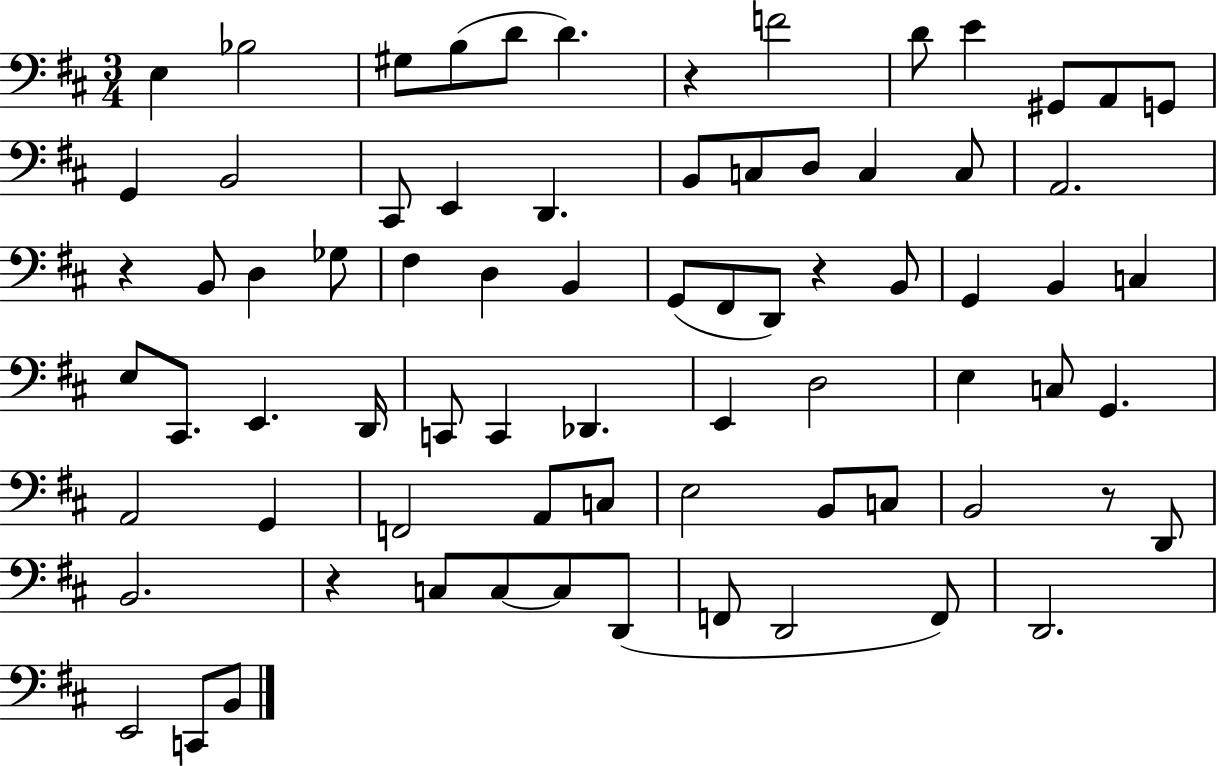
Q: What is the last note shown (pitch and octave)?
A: B2